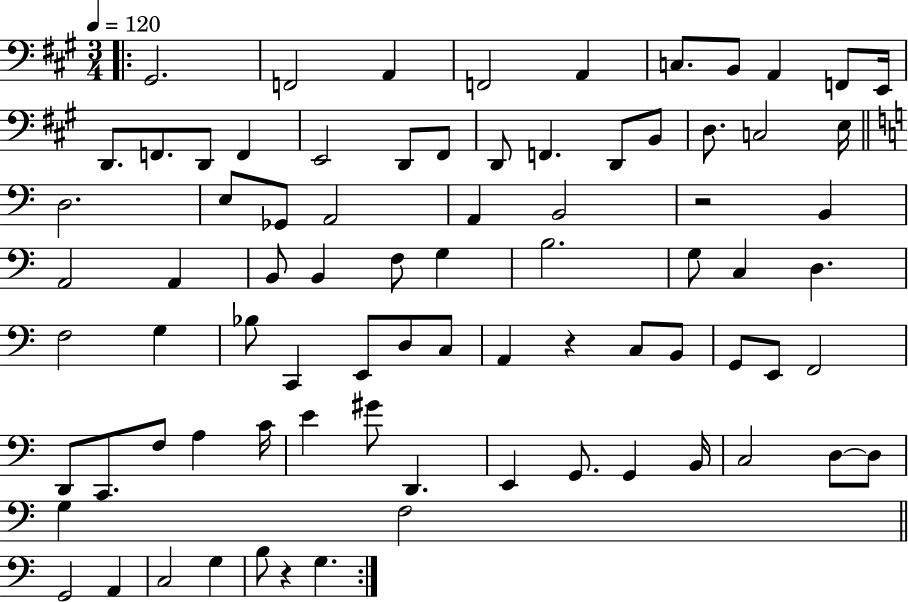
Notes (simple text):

G#2/h. F2/h A2/q F2/h A2/q C3/e. B2/e A2/q F2/e E2/s D2/e. F2/e. D2/e F2/q E2/h D2/e F#2/e D2/e F2/q. D2/e B2/e D3/e. C3/h E3/s D3/h. E3/e Gb2/e A2/h A2/q B2/h R/h B2/q A2/h A2/q B2/e B2/q F3/e G3/q B3/h. G3/e C3/q D3/q. F3/h G3/q Bb3/e C2/q E2/e D3/e C3/e A2/q R/q C3/e B2/e G2/e E2/e F2/h D2/e C2/e. F3/e A3/q C4/s E4/q G#4/e D2/q. E2/q G2/e. G2/q B2/s C3/h D3/e D3/e G3/q F3/h G2/h A2/q C3/h G3/q B3/e R/q G3/q.